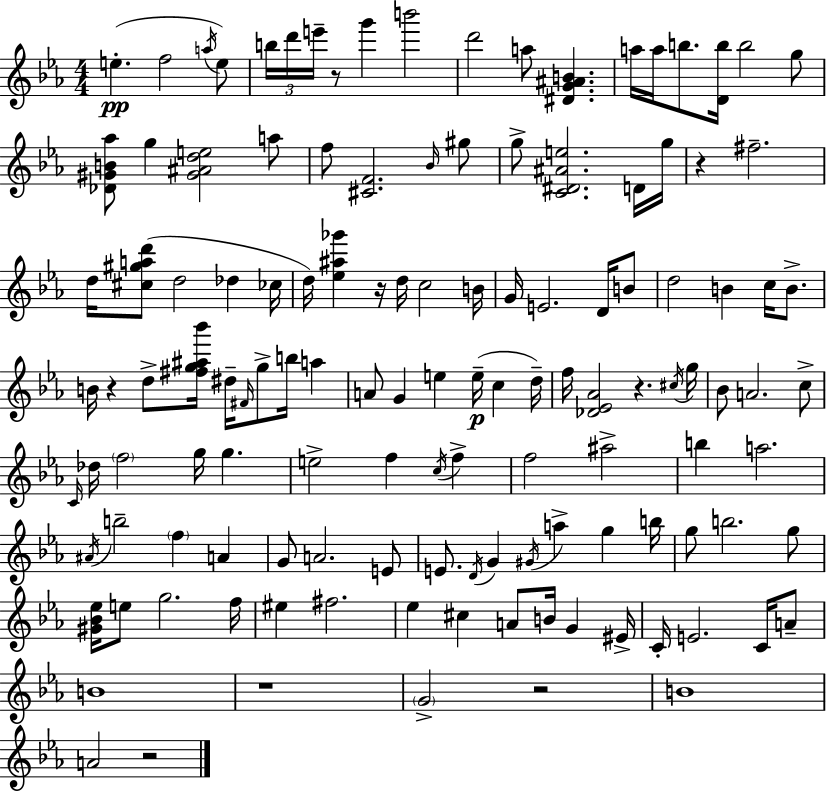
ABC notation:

X:1
T:
M:4/4
L:1/8
K:Cm
(!pp!.=e3 f4 {/=a/2} =e) | (3=b/2 d'/2 !tenuto!=e'/2 z g'2 =b'4 | d'4 =a [^DG^A=B]3 | =a/2 =a/2 =b3/2 [D=b]/2 =b4 g |
[_D^G=Ba] =g2 [^G^A=d=e]4 =a | f [^CF]6 {B/2} ^g | !accent!g [C^D^A=e]6 =D/2 g/2 | z2 !tenuto!^f6 |
d/2 ([^c^g=ad'] d4 _d2 _c/2 | d/2) [e^a_g']2 z/2 d/2 c4 =B/2 | G/2 =E6 D/2 =B | d4 =B2 c/2 !accent!=B3/2 |
=B/2 z2 !accent!d [^fg^a_b']/2 !tenuto!^d/2 {^F/2} !accent!g =b/2 =a2 | =A G2 =e2 (!p!!tenuto!=e/2 c2 !tenuto!d/2) | f/2 [_DEA]4 z3 {/^c/2} g/2 | B =A6 !accent!c |
{C/2} _d/2 f4 g/2 g3 | !accent!=e4 f2 {/c/2} !accent!f2 | f4 !accent!^a4 | =b2 =a6 |
{/^A/2} !tenuto!=b4 f2 =A2 | G =A6 =E | =E3/2 {/D/2} G2 {/^G/2} !accent!=a2 =g2 =b/2 | g =b6 g |
[^GBe]/2 =e =g6 f/2 | ^e2 ^f6 | e2 ^c2 =A =B/2 G2 !accent!^E/2 | .C/2 =E6 C/2 !tenuto!=A |
=B8 | z8 | !accent!G4 z4 | =B8 |
=A4 z4 |]